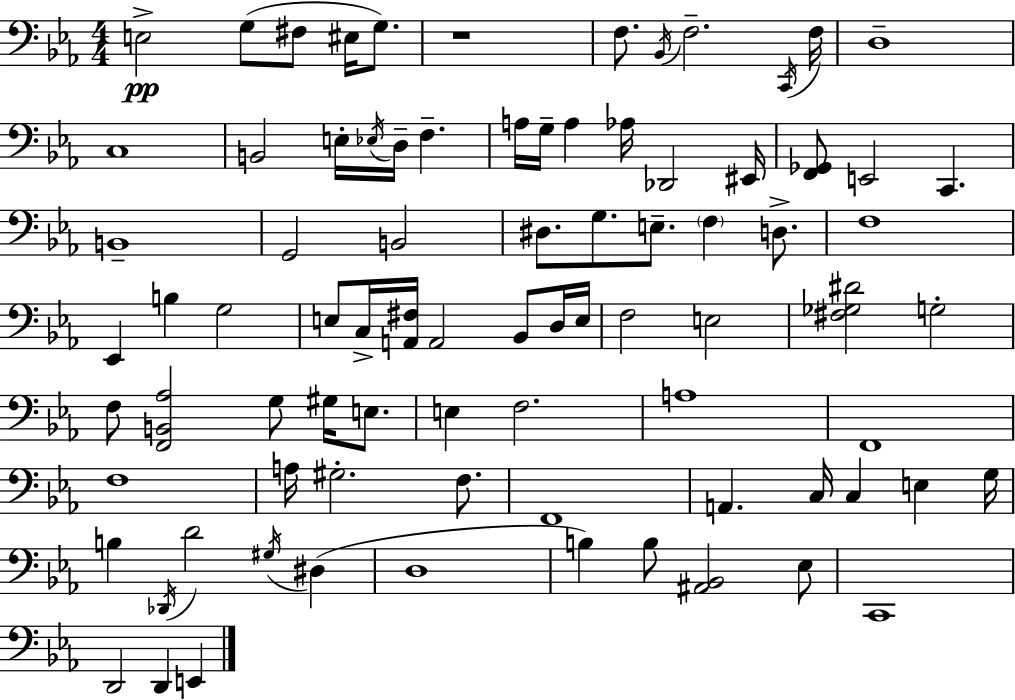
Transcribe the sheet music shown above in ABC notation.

X:1
T:
M:4/4
L:1/8
K:Eb clef=bass
!pp!!accent!=E,4 (G, ^F, ^E,/2 G,3/2) | z8 | F,3/2 {/B,,/2} !tenuto!F,6 {/C,,/2} F,/2 | !tenuto!D,8 |
C,8 | =B,,4 .=E,/2 {/_E,/2} !tenuto!D,/2 !tenuto!F,3 | =A,/2 !tenuto!G,/2 =A,2 _A,/2 _D,,4 ^E,,/2 | [F,,_G,,] =E,,4 C,,3 |
!tenuto!=B,,8 | G,,4 =B,,4 | ^D,3/2 G,3/2 !tenuto!=E,3/2 F,2 !accent!=D,3/2 | F,8 |
E,,2 =B,2 G,4 | =E, !accent!C,/2 [=A,,^F,]/2 =A,,4 B,, D,/2 =E,/2 | F,4 =E,4 | [^F,_G,^D]4 .=G,4 |
F, [F,,=B,,A,]4 G, ^G,/2 =E,3/2 | =E,2 F,6 | =A,8 | F,,8 |
F,8 | =A,/2 .^G,6 F,3/2 | F,,8 | =A,,3 C,/2 C,2 =E,2 G,/2 |
=B,2 {/_D,,/2} =D4 {/^G,/2} (^D,2 | D,8 | =B,2) =B, [^A,,_B,,]4 E, | C,,8 |
D,,4 D,,2 =E,,2 |]